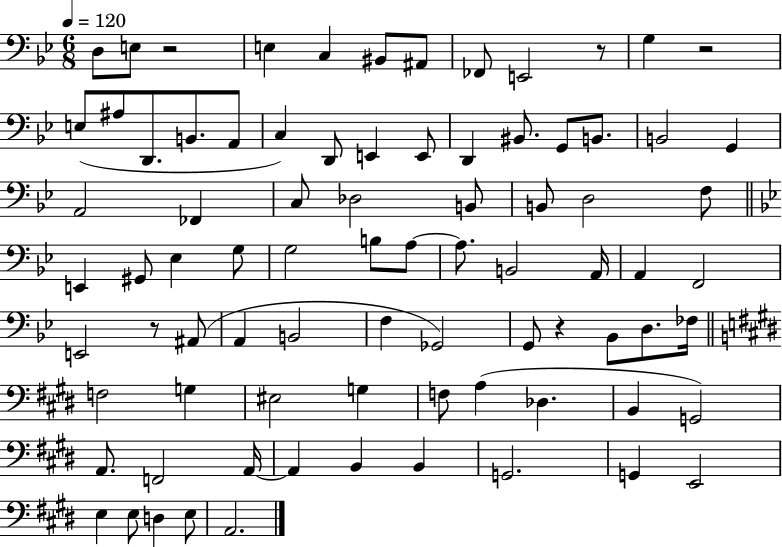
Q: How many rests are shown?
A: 5